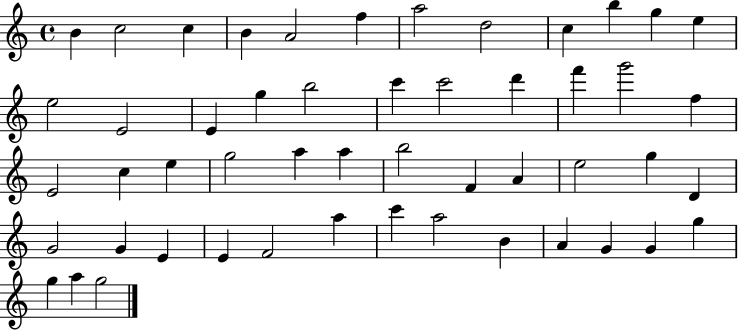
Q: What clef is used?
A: treble